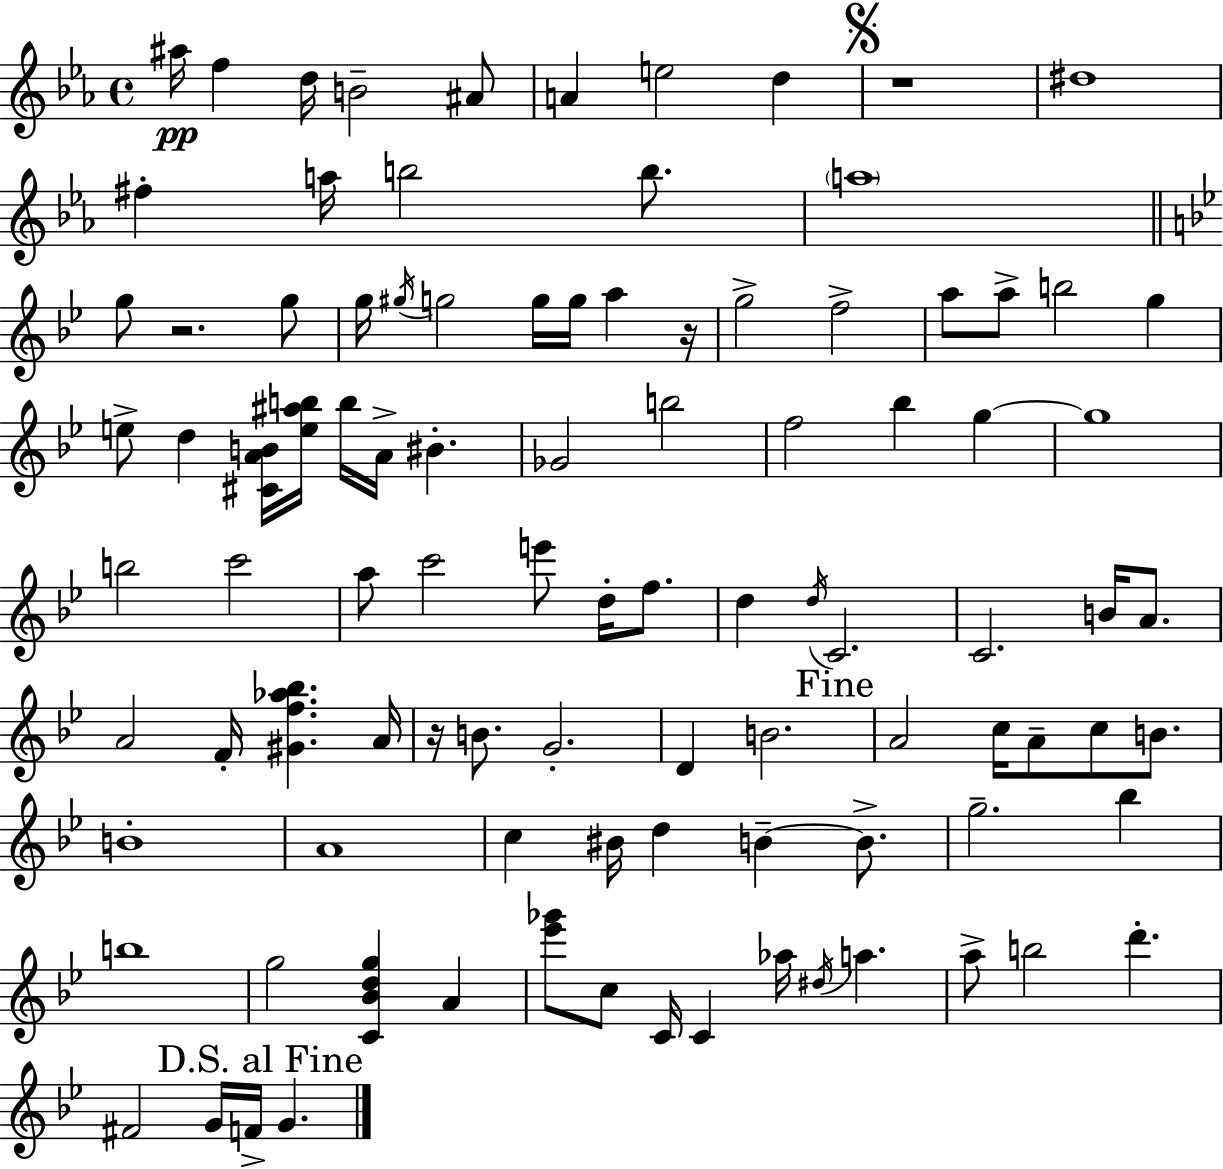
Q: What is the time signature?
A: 4/4